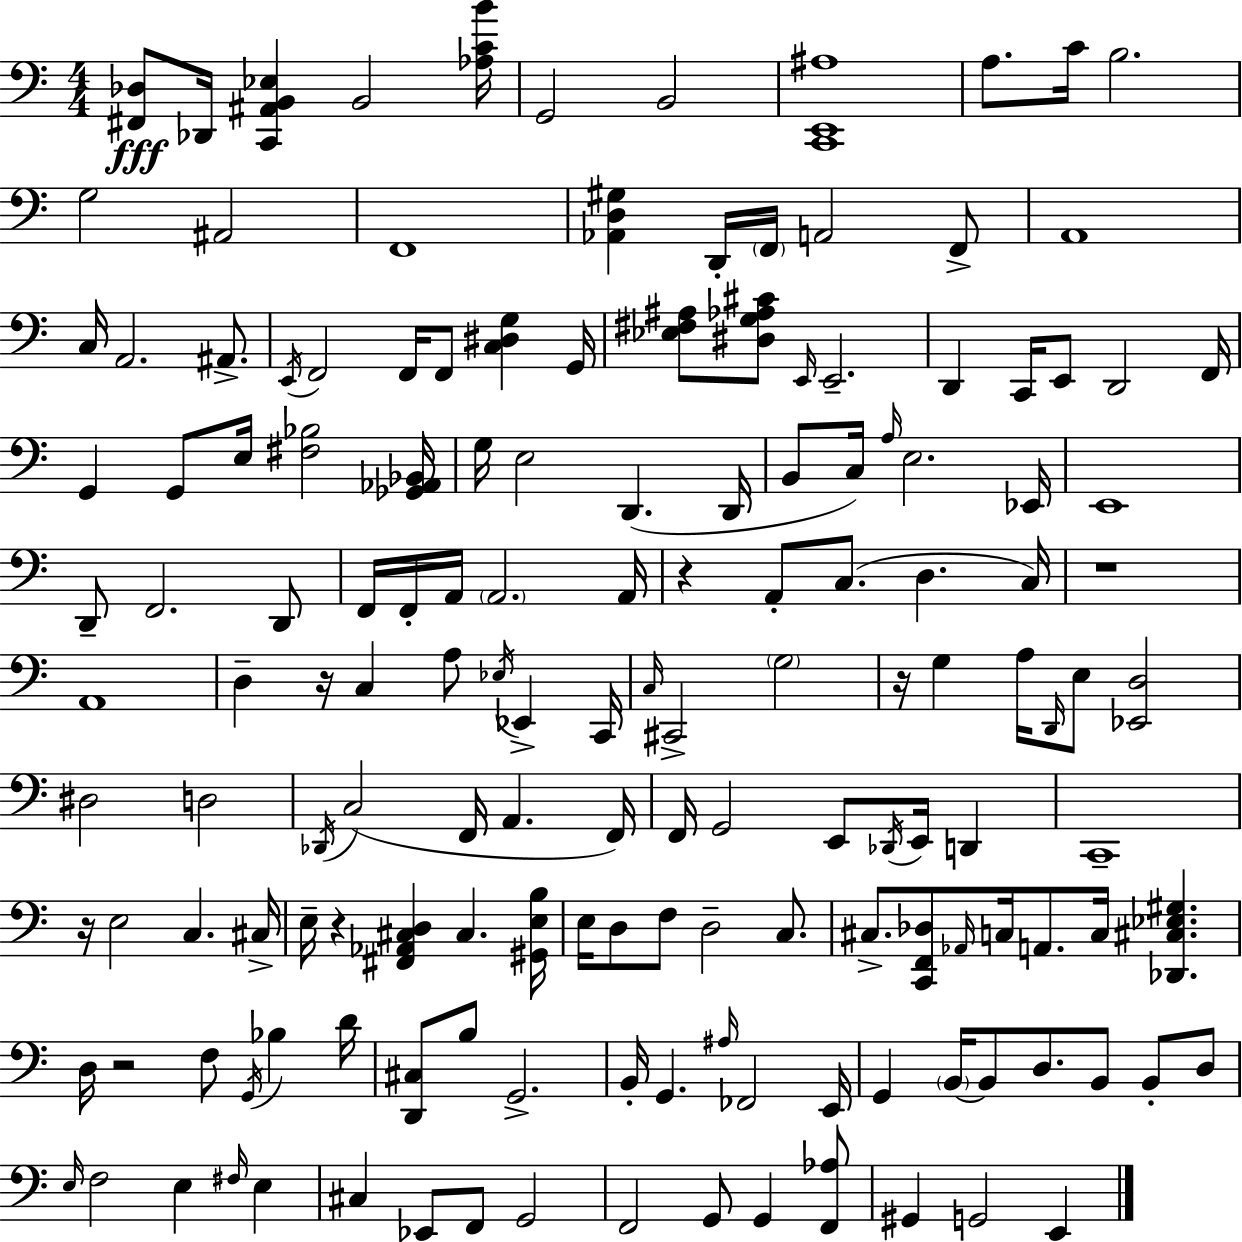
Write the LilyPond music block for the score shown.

{
  \clef bass
  \numericTimeSignature
  \time 4/4
  \key a \minor
  <fis, des>8\fff des,16 <c, ais, b, ees>4 b,2 <aes c' b'>16 | g,2 b,2 | <c, e, ais>1 | a8. c'16 b2. | \break g2 ais,2 | f,1 | <aes, d gis>4 d,16-. \parenthesize f,16 a,2 f,8-> | a,1 | \break c16 a,2. ais,8.-> | \acciaccatura { e,16 } f,2 f,16 f,8 <c dis g>4 g,16 | <ees fis ais>8 <dis g aes cis'>8 \grace { e,16 } e,2.-- | d,4 c,16 e,8 d,2 f,16 | \break g,4 g,8 e16 <fis bes>2 <ges, aes, bes,>16 | g16 e2 d,4.( d,16 | b,8 c16) \grace { a16 } e2. ees,16 | e,1 | \break d,8-- f,2. d,8 | f,16 f,16-. a,16 \parenthesize a,2. a,16 | r4 a,8-. c8.( d4. c16) | r1 | \break a,1 | d4-- r16 c4 a8 \acciaccatura { ees16 } ees,4-> c,16 | \grace { c16 } cis,2-> \parenthesize g2 | r16 g4 a16 \grace { d,16 } e8 <ees, d>2 | \break dis2 d2 | \acciaccatura { des,16 } c2( f,16 a,4. f,16) | f,16 g,2 e,8 \acciaccatura { des,16 } e,16 d,4 | c,1-- | \break r16 e2 c4. cis16-> | e16-- r4 <fis, aes, cis d>4 cis4. <gis, e b>16 | e16 d8 f8 d2-- c8. | cis8.-> <c, f, des>8 \grace { aes,16 } c16 a,8. c16 <des, cis ees gis>4. | \break d16 r2 f8 \acciaccatura { g,16 } bes4 d'16 | <d, cis>8 b8 g,2.-> | b,16-. g,4. \grace { ais16 } fes,2 e,16 | g,4 \parenthesize b,16~ b,8 d8. b,8 b,8-. d8 | \break \grace { e16 } f2 e4 \grace { fis16 } e4 | cis4 ees,8 f,8 g,2 | f,2 g,8 g,4 <f, aes>8 | gis,4 g,2 e,4 | \break \bar "|."
}